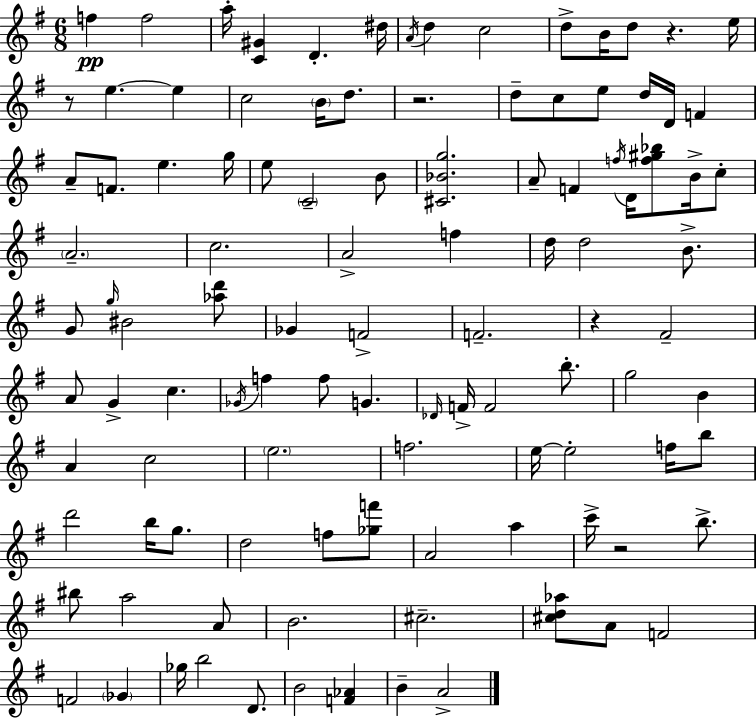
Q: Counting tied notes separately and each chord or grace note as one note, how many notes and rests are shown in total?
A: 107